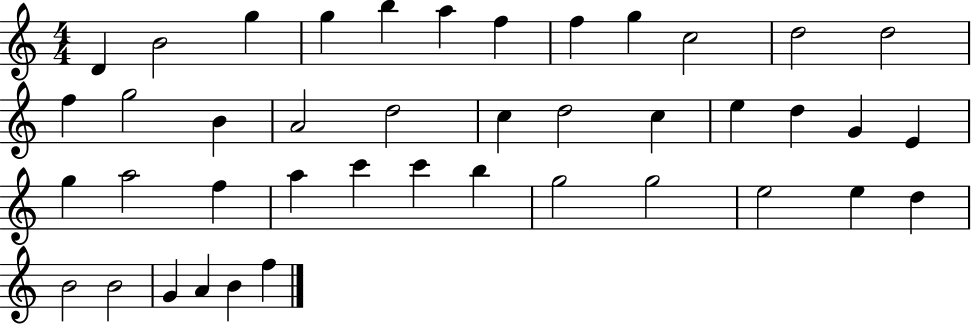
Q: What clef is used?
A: treble